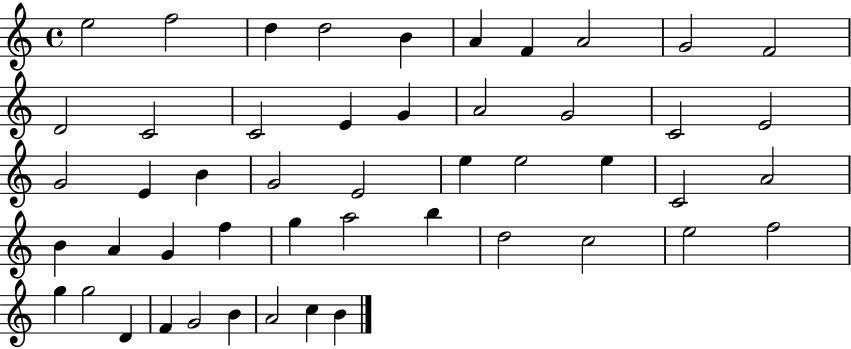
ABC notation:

X:1
T:
M:C
L:1/8
K:C
e4 f4 | d2 d4 B2 | A2 F2 A4 | G4 F4 |
D4 C4 | C4 E2 G2 | A4 G4 | C4 E4 |
G4 E2 B2 | G4 E4 | e2 e4 e2 | C4 A4 |
B2 A2 G2 f2 | g2 a4 b2 | d4 c4 | e4 f4 |
g2 g4 D2 | F2 G4 B2 | A4 c2 B2 |]